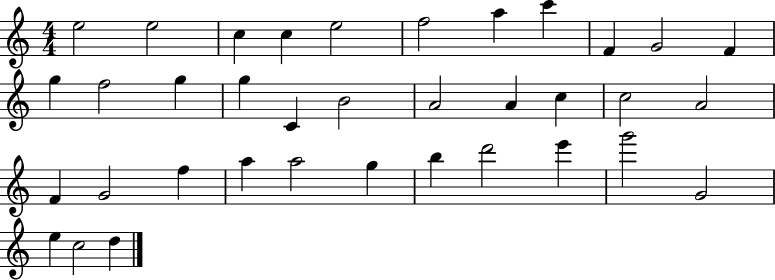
{
  \clef treble
  \numericTimeSignature
  \time 4/4
  \key c \major
  e''2 e''2 | c''4 c''4 e''2 | f''2 a''4 c'''4 | f'4 g'2 f'4 | \break g''4 f''2 g''4 | g''4 c'4 b'2 | a'2 a'4 c''4 | c''2 a'2 | \break f'4 g'2 f''4 | a''4 a''2 g''4 | b''4 d'''2 e'''4 | g'''2 g'2 | \break e''4 c''2 d''4 | \bar "|."
}